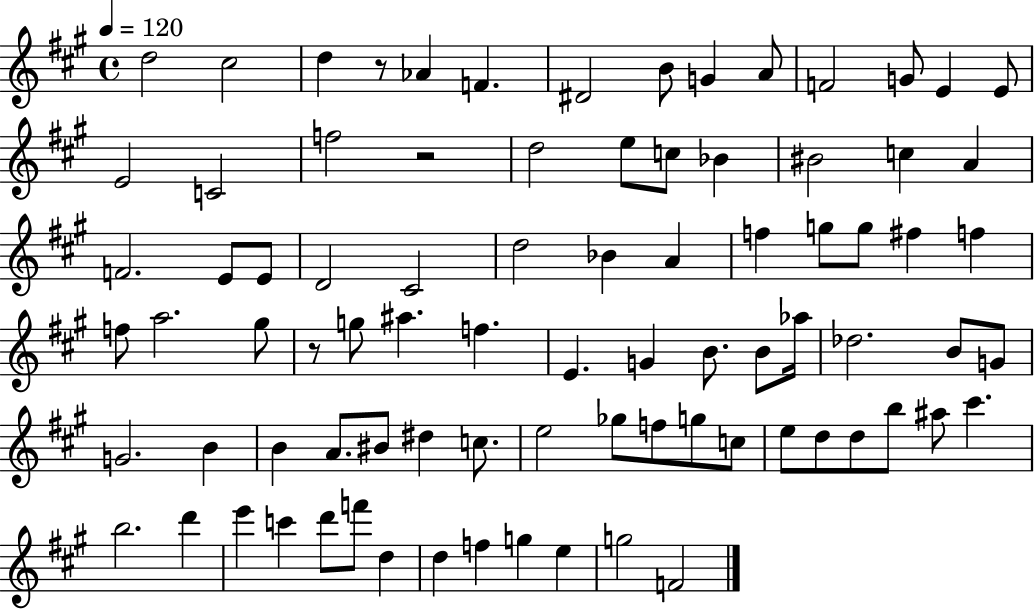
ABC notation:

X:1
T:
M:C
L:1/8
Q:1/4=120
K:A
d4 c4 | d2 z _A2 =F3 | ^D4 B =G2 A | =F4 =G E2 E |
E4 =C4 | =f4 z4 | d4 e =c _B2 | ^B4 =c2 A2 |
=F6 E E | D4 C4 | d4 _B2 A2 | =f2 =g =g ^f2 =f2 |
=f a6 g | z =g ^a3 =f3 | E3 =G2 B3/2 B _a/2 | _d6 B =G |
=G6 B2 | B2 A3/2 ^B ^d2 =c3/2 | e4 _g =f =g =c | e d d b ^a c'3 |
b6 d'2 | e'2 =c'2 d' =f' d2 | d2 =f2 =g2 e2 | =g4 =F4 |]